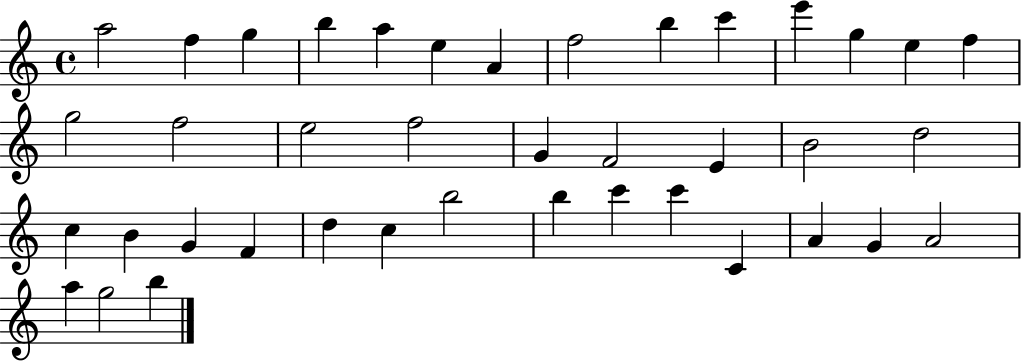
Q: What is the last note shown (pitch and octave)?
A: B5